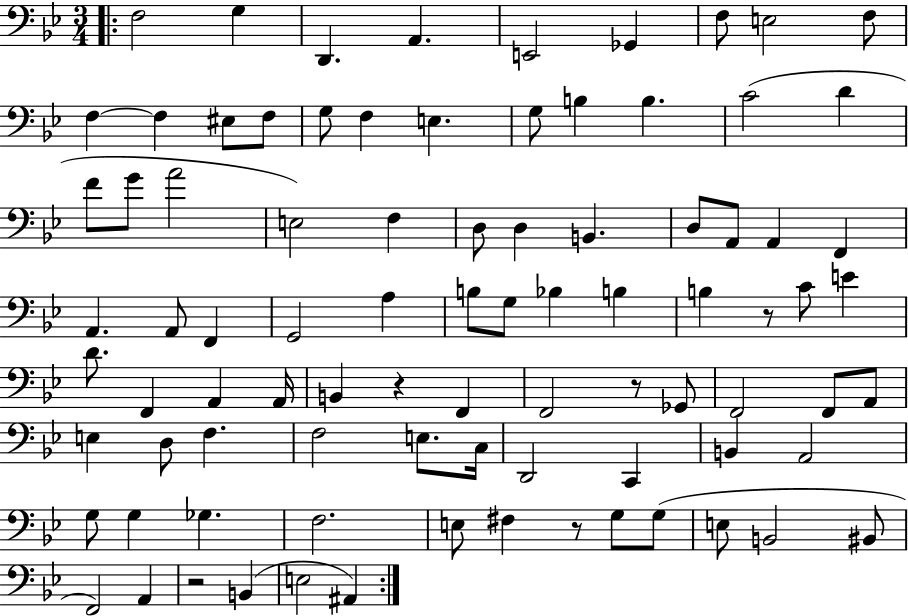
{
  \clef bass
  \numericTimeSignature
  \time 3/4
  \key bes \major
  \repeat volta 2 { \bar ".|:" f2 g4 | d,4. a,4. | e,2 ges,4 | f8 e2 f8 | \break f4~ f4 eis8 f8 | g8 f4 e4. | g8 b4 b4. | c'2( d'4 | \break f'8 g'8 a'2 | e2) f4 | d8 d4 b,4. | d8 a,8 a,4 f,4 | \break a,4. a,8 f,4 | g,2 a4 | b8 g8 bes4 b4 | b4 r8 c'8 e'4 | \break d'8. f,4 a,4 a,16 | b,4 r4 f,4 | f,2 r8 ges,8 | f,2 f,8 a,8 | \break e4 d8 f4. | f2 e8. c16 | d,2 c,4 | b,4 a,2 | \break g8 g4 ges4. | f2. | e8 fis4 r8 g8 g8( | e8 b,2 bis,8 | \break f,2) a,4 | r2 b,4( | e2 ais,4) | }
}